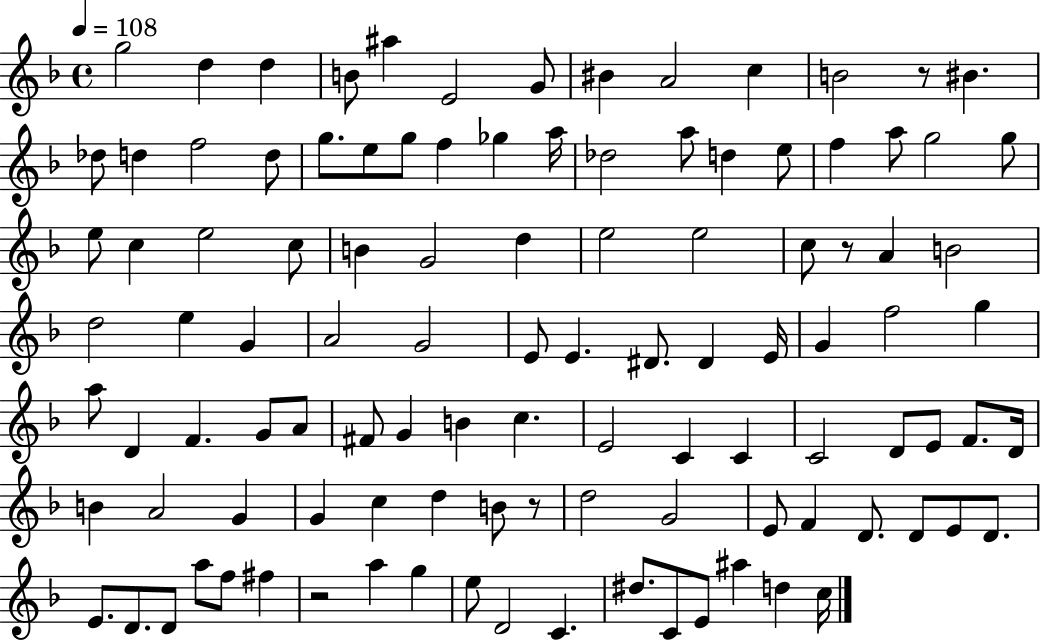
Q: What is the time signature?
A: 4/4